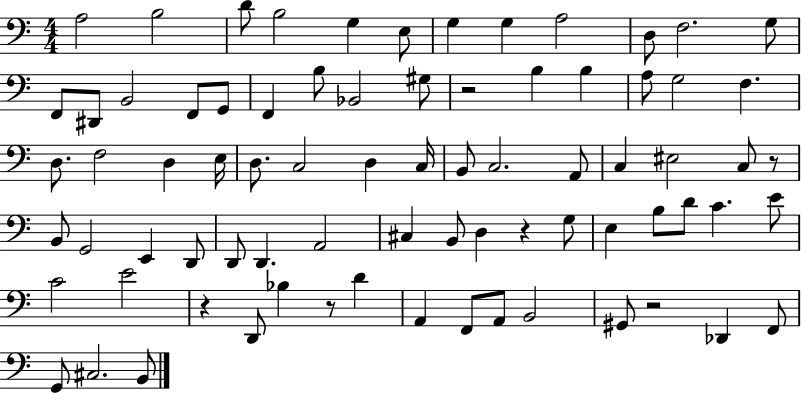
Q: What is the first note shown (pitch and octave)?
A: A3